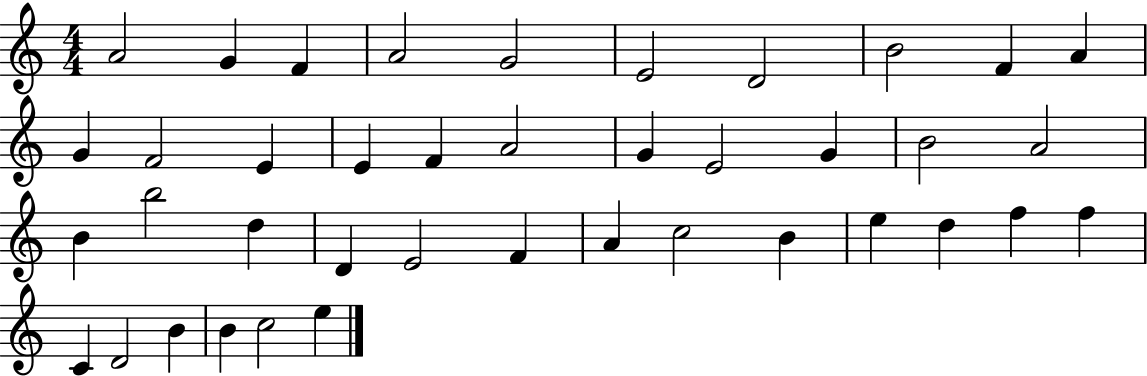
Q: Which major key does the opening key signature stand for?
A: C major